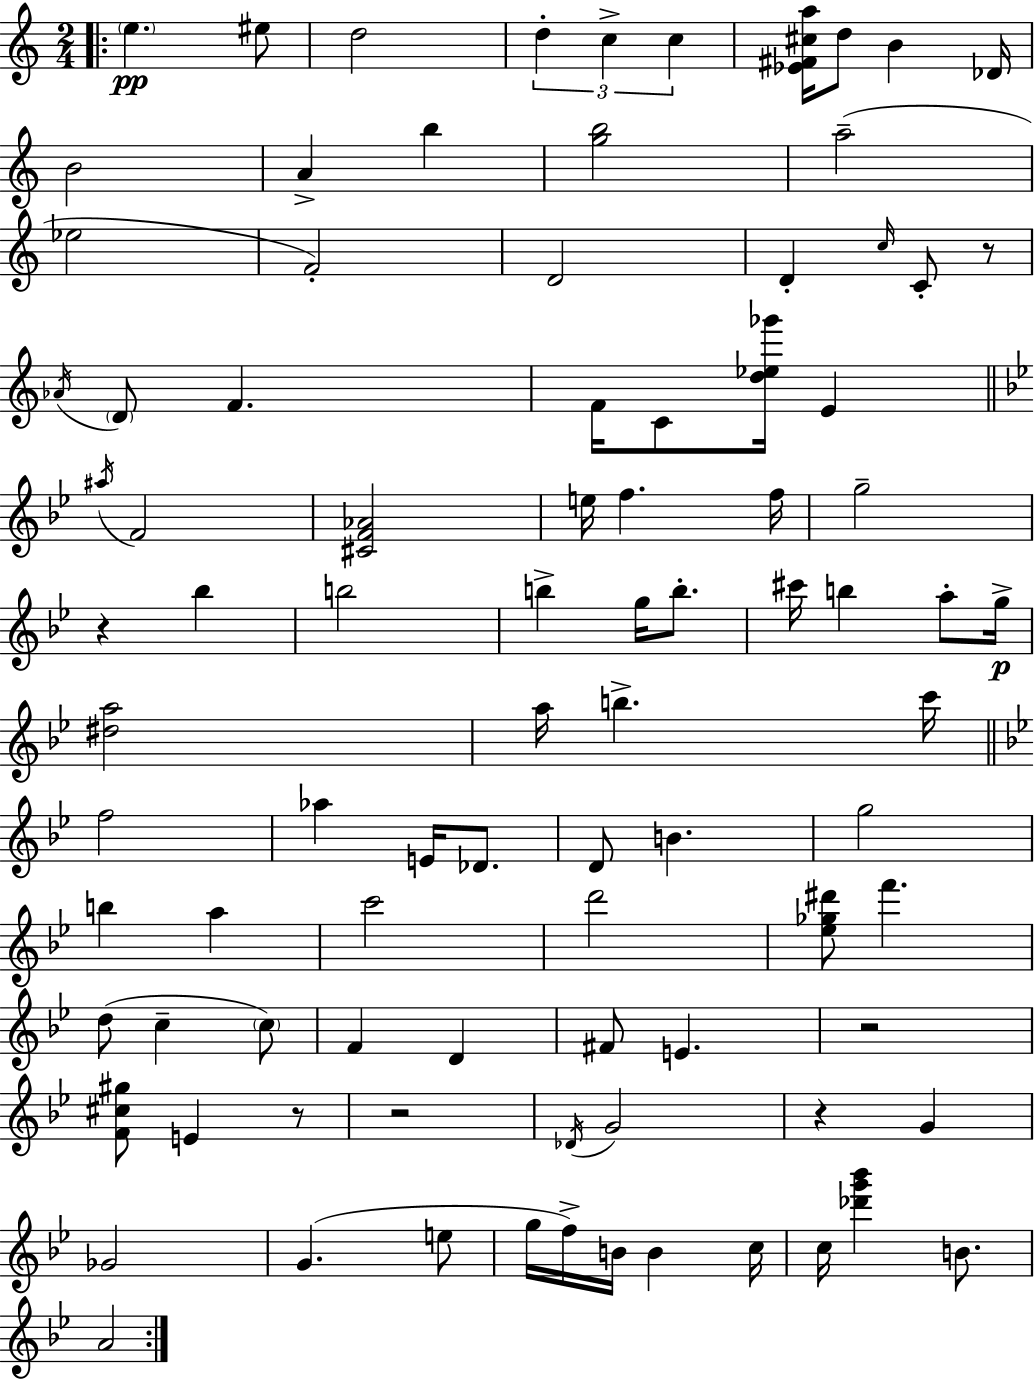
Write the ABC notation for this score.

X:1
T:
M:2/4
L:1/8
K:C
|: !pp!e3 ^e | d4 | (3.d2 !accent!c2 c2 | [_E^F^ca]/2 d B2 _D/2 |
B4 | !accent!A2 b2 | [gb]4 | (!tenuto!a4 |
_e4 | .F4) | D4 | .D2 {c/2} .C z |
{/_A/2} D F3 | F/2 C [d_e_g']/2 =E2 ||
K:Gm
{/^a/2} F4 | [^CF_A]4 | =e/2 f3 f/2 | !tenuto!g4 |
z2 b2 | =b4 | !accent!=b2 g/2 .=b3/2 | ^c'/2 =b2 .a !p!!accent!g/2 |
[^da]4 | a/2 !accent!=b3 c'/2 ||
K:Gm
f4 | _a2 =E/2 _D3/2 | D =B3 | g4 |
=b2 a2 | c'4 | d'4 | [e_g^d'] f'3 |
(d !tenuto!c2 c) | F2 D2 | ^F =E3 | z4 |
[F^c^g] =E2 z | z4 | {/_D/2} G4 | z2 G2 |
_G4 | (G3 =e | g/2 !accent!f/2) =B/2 =B2 c/2 | c/2 [_d'g'b']2 =B3/2 |
A4 :|